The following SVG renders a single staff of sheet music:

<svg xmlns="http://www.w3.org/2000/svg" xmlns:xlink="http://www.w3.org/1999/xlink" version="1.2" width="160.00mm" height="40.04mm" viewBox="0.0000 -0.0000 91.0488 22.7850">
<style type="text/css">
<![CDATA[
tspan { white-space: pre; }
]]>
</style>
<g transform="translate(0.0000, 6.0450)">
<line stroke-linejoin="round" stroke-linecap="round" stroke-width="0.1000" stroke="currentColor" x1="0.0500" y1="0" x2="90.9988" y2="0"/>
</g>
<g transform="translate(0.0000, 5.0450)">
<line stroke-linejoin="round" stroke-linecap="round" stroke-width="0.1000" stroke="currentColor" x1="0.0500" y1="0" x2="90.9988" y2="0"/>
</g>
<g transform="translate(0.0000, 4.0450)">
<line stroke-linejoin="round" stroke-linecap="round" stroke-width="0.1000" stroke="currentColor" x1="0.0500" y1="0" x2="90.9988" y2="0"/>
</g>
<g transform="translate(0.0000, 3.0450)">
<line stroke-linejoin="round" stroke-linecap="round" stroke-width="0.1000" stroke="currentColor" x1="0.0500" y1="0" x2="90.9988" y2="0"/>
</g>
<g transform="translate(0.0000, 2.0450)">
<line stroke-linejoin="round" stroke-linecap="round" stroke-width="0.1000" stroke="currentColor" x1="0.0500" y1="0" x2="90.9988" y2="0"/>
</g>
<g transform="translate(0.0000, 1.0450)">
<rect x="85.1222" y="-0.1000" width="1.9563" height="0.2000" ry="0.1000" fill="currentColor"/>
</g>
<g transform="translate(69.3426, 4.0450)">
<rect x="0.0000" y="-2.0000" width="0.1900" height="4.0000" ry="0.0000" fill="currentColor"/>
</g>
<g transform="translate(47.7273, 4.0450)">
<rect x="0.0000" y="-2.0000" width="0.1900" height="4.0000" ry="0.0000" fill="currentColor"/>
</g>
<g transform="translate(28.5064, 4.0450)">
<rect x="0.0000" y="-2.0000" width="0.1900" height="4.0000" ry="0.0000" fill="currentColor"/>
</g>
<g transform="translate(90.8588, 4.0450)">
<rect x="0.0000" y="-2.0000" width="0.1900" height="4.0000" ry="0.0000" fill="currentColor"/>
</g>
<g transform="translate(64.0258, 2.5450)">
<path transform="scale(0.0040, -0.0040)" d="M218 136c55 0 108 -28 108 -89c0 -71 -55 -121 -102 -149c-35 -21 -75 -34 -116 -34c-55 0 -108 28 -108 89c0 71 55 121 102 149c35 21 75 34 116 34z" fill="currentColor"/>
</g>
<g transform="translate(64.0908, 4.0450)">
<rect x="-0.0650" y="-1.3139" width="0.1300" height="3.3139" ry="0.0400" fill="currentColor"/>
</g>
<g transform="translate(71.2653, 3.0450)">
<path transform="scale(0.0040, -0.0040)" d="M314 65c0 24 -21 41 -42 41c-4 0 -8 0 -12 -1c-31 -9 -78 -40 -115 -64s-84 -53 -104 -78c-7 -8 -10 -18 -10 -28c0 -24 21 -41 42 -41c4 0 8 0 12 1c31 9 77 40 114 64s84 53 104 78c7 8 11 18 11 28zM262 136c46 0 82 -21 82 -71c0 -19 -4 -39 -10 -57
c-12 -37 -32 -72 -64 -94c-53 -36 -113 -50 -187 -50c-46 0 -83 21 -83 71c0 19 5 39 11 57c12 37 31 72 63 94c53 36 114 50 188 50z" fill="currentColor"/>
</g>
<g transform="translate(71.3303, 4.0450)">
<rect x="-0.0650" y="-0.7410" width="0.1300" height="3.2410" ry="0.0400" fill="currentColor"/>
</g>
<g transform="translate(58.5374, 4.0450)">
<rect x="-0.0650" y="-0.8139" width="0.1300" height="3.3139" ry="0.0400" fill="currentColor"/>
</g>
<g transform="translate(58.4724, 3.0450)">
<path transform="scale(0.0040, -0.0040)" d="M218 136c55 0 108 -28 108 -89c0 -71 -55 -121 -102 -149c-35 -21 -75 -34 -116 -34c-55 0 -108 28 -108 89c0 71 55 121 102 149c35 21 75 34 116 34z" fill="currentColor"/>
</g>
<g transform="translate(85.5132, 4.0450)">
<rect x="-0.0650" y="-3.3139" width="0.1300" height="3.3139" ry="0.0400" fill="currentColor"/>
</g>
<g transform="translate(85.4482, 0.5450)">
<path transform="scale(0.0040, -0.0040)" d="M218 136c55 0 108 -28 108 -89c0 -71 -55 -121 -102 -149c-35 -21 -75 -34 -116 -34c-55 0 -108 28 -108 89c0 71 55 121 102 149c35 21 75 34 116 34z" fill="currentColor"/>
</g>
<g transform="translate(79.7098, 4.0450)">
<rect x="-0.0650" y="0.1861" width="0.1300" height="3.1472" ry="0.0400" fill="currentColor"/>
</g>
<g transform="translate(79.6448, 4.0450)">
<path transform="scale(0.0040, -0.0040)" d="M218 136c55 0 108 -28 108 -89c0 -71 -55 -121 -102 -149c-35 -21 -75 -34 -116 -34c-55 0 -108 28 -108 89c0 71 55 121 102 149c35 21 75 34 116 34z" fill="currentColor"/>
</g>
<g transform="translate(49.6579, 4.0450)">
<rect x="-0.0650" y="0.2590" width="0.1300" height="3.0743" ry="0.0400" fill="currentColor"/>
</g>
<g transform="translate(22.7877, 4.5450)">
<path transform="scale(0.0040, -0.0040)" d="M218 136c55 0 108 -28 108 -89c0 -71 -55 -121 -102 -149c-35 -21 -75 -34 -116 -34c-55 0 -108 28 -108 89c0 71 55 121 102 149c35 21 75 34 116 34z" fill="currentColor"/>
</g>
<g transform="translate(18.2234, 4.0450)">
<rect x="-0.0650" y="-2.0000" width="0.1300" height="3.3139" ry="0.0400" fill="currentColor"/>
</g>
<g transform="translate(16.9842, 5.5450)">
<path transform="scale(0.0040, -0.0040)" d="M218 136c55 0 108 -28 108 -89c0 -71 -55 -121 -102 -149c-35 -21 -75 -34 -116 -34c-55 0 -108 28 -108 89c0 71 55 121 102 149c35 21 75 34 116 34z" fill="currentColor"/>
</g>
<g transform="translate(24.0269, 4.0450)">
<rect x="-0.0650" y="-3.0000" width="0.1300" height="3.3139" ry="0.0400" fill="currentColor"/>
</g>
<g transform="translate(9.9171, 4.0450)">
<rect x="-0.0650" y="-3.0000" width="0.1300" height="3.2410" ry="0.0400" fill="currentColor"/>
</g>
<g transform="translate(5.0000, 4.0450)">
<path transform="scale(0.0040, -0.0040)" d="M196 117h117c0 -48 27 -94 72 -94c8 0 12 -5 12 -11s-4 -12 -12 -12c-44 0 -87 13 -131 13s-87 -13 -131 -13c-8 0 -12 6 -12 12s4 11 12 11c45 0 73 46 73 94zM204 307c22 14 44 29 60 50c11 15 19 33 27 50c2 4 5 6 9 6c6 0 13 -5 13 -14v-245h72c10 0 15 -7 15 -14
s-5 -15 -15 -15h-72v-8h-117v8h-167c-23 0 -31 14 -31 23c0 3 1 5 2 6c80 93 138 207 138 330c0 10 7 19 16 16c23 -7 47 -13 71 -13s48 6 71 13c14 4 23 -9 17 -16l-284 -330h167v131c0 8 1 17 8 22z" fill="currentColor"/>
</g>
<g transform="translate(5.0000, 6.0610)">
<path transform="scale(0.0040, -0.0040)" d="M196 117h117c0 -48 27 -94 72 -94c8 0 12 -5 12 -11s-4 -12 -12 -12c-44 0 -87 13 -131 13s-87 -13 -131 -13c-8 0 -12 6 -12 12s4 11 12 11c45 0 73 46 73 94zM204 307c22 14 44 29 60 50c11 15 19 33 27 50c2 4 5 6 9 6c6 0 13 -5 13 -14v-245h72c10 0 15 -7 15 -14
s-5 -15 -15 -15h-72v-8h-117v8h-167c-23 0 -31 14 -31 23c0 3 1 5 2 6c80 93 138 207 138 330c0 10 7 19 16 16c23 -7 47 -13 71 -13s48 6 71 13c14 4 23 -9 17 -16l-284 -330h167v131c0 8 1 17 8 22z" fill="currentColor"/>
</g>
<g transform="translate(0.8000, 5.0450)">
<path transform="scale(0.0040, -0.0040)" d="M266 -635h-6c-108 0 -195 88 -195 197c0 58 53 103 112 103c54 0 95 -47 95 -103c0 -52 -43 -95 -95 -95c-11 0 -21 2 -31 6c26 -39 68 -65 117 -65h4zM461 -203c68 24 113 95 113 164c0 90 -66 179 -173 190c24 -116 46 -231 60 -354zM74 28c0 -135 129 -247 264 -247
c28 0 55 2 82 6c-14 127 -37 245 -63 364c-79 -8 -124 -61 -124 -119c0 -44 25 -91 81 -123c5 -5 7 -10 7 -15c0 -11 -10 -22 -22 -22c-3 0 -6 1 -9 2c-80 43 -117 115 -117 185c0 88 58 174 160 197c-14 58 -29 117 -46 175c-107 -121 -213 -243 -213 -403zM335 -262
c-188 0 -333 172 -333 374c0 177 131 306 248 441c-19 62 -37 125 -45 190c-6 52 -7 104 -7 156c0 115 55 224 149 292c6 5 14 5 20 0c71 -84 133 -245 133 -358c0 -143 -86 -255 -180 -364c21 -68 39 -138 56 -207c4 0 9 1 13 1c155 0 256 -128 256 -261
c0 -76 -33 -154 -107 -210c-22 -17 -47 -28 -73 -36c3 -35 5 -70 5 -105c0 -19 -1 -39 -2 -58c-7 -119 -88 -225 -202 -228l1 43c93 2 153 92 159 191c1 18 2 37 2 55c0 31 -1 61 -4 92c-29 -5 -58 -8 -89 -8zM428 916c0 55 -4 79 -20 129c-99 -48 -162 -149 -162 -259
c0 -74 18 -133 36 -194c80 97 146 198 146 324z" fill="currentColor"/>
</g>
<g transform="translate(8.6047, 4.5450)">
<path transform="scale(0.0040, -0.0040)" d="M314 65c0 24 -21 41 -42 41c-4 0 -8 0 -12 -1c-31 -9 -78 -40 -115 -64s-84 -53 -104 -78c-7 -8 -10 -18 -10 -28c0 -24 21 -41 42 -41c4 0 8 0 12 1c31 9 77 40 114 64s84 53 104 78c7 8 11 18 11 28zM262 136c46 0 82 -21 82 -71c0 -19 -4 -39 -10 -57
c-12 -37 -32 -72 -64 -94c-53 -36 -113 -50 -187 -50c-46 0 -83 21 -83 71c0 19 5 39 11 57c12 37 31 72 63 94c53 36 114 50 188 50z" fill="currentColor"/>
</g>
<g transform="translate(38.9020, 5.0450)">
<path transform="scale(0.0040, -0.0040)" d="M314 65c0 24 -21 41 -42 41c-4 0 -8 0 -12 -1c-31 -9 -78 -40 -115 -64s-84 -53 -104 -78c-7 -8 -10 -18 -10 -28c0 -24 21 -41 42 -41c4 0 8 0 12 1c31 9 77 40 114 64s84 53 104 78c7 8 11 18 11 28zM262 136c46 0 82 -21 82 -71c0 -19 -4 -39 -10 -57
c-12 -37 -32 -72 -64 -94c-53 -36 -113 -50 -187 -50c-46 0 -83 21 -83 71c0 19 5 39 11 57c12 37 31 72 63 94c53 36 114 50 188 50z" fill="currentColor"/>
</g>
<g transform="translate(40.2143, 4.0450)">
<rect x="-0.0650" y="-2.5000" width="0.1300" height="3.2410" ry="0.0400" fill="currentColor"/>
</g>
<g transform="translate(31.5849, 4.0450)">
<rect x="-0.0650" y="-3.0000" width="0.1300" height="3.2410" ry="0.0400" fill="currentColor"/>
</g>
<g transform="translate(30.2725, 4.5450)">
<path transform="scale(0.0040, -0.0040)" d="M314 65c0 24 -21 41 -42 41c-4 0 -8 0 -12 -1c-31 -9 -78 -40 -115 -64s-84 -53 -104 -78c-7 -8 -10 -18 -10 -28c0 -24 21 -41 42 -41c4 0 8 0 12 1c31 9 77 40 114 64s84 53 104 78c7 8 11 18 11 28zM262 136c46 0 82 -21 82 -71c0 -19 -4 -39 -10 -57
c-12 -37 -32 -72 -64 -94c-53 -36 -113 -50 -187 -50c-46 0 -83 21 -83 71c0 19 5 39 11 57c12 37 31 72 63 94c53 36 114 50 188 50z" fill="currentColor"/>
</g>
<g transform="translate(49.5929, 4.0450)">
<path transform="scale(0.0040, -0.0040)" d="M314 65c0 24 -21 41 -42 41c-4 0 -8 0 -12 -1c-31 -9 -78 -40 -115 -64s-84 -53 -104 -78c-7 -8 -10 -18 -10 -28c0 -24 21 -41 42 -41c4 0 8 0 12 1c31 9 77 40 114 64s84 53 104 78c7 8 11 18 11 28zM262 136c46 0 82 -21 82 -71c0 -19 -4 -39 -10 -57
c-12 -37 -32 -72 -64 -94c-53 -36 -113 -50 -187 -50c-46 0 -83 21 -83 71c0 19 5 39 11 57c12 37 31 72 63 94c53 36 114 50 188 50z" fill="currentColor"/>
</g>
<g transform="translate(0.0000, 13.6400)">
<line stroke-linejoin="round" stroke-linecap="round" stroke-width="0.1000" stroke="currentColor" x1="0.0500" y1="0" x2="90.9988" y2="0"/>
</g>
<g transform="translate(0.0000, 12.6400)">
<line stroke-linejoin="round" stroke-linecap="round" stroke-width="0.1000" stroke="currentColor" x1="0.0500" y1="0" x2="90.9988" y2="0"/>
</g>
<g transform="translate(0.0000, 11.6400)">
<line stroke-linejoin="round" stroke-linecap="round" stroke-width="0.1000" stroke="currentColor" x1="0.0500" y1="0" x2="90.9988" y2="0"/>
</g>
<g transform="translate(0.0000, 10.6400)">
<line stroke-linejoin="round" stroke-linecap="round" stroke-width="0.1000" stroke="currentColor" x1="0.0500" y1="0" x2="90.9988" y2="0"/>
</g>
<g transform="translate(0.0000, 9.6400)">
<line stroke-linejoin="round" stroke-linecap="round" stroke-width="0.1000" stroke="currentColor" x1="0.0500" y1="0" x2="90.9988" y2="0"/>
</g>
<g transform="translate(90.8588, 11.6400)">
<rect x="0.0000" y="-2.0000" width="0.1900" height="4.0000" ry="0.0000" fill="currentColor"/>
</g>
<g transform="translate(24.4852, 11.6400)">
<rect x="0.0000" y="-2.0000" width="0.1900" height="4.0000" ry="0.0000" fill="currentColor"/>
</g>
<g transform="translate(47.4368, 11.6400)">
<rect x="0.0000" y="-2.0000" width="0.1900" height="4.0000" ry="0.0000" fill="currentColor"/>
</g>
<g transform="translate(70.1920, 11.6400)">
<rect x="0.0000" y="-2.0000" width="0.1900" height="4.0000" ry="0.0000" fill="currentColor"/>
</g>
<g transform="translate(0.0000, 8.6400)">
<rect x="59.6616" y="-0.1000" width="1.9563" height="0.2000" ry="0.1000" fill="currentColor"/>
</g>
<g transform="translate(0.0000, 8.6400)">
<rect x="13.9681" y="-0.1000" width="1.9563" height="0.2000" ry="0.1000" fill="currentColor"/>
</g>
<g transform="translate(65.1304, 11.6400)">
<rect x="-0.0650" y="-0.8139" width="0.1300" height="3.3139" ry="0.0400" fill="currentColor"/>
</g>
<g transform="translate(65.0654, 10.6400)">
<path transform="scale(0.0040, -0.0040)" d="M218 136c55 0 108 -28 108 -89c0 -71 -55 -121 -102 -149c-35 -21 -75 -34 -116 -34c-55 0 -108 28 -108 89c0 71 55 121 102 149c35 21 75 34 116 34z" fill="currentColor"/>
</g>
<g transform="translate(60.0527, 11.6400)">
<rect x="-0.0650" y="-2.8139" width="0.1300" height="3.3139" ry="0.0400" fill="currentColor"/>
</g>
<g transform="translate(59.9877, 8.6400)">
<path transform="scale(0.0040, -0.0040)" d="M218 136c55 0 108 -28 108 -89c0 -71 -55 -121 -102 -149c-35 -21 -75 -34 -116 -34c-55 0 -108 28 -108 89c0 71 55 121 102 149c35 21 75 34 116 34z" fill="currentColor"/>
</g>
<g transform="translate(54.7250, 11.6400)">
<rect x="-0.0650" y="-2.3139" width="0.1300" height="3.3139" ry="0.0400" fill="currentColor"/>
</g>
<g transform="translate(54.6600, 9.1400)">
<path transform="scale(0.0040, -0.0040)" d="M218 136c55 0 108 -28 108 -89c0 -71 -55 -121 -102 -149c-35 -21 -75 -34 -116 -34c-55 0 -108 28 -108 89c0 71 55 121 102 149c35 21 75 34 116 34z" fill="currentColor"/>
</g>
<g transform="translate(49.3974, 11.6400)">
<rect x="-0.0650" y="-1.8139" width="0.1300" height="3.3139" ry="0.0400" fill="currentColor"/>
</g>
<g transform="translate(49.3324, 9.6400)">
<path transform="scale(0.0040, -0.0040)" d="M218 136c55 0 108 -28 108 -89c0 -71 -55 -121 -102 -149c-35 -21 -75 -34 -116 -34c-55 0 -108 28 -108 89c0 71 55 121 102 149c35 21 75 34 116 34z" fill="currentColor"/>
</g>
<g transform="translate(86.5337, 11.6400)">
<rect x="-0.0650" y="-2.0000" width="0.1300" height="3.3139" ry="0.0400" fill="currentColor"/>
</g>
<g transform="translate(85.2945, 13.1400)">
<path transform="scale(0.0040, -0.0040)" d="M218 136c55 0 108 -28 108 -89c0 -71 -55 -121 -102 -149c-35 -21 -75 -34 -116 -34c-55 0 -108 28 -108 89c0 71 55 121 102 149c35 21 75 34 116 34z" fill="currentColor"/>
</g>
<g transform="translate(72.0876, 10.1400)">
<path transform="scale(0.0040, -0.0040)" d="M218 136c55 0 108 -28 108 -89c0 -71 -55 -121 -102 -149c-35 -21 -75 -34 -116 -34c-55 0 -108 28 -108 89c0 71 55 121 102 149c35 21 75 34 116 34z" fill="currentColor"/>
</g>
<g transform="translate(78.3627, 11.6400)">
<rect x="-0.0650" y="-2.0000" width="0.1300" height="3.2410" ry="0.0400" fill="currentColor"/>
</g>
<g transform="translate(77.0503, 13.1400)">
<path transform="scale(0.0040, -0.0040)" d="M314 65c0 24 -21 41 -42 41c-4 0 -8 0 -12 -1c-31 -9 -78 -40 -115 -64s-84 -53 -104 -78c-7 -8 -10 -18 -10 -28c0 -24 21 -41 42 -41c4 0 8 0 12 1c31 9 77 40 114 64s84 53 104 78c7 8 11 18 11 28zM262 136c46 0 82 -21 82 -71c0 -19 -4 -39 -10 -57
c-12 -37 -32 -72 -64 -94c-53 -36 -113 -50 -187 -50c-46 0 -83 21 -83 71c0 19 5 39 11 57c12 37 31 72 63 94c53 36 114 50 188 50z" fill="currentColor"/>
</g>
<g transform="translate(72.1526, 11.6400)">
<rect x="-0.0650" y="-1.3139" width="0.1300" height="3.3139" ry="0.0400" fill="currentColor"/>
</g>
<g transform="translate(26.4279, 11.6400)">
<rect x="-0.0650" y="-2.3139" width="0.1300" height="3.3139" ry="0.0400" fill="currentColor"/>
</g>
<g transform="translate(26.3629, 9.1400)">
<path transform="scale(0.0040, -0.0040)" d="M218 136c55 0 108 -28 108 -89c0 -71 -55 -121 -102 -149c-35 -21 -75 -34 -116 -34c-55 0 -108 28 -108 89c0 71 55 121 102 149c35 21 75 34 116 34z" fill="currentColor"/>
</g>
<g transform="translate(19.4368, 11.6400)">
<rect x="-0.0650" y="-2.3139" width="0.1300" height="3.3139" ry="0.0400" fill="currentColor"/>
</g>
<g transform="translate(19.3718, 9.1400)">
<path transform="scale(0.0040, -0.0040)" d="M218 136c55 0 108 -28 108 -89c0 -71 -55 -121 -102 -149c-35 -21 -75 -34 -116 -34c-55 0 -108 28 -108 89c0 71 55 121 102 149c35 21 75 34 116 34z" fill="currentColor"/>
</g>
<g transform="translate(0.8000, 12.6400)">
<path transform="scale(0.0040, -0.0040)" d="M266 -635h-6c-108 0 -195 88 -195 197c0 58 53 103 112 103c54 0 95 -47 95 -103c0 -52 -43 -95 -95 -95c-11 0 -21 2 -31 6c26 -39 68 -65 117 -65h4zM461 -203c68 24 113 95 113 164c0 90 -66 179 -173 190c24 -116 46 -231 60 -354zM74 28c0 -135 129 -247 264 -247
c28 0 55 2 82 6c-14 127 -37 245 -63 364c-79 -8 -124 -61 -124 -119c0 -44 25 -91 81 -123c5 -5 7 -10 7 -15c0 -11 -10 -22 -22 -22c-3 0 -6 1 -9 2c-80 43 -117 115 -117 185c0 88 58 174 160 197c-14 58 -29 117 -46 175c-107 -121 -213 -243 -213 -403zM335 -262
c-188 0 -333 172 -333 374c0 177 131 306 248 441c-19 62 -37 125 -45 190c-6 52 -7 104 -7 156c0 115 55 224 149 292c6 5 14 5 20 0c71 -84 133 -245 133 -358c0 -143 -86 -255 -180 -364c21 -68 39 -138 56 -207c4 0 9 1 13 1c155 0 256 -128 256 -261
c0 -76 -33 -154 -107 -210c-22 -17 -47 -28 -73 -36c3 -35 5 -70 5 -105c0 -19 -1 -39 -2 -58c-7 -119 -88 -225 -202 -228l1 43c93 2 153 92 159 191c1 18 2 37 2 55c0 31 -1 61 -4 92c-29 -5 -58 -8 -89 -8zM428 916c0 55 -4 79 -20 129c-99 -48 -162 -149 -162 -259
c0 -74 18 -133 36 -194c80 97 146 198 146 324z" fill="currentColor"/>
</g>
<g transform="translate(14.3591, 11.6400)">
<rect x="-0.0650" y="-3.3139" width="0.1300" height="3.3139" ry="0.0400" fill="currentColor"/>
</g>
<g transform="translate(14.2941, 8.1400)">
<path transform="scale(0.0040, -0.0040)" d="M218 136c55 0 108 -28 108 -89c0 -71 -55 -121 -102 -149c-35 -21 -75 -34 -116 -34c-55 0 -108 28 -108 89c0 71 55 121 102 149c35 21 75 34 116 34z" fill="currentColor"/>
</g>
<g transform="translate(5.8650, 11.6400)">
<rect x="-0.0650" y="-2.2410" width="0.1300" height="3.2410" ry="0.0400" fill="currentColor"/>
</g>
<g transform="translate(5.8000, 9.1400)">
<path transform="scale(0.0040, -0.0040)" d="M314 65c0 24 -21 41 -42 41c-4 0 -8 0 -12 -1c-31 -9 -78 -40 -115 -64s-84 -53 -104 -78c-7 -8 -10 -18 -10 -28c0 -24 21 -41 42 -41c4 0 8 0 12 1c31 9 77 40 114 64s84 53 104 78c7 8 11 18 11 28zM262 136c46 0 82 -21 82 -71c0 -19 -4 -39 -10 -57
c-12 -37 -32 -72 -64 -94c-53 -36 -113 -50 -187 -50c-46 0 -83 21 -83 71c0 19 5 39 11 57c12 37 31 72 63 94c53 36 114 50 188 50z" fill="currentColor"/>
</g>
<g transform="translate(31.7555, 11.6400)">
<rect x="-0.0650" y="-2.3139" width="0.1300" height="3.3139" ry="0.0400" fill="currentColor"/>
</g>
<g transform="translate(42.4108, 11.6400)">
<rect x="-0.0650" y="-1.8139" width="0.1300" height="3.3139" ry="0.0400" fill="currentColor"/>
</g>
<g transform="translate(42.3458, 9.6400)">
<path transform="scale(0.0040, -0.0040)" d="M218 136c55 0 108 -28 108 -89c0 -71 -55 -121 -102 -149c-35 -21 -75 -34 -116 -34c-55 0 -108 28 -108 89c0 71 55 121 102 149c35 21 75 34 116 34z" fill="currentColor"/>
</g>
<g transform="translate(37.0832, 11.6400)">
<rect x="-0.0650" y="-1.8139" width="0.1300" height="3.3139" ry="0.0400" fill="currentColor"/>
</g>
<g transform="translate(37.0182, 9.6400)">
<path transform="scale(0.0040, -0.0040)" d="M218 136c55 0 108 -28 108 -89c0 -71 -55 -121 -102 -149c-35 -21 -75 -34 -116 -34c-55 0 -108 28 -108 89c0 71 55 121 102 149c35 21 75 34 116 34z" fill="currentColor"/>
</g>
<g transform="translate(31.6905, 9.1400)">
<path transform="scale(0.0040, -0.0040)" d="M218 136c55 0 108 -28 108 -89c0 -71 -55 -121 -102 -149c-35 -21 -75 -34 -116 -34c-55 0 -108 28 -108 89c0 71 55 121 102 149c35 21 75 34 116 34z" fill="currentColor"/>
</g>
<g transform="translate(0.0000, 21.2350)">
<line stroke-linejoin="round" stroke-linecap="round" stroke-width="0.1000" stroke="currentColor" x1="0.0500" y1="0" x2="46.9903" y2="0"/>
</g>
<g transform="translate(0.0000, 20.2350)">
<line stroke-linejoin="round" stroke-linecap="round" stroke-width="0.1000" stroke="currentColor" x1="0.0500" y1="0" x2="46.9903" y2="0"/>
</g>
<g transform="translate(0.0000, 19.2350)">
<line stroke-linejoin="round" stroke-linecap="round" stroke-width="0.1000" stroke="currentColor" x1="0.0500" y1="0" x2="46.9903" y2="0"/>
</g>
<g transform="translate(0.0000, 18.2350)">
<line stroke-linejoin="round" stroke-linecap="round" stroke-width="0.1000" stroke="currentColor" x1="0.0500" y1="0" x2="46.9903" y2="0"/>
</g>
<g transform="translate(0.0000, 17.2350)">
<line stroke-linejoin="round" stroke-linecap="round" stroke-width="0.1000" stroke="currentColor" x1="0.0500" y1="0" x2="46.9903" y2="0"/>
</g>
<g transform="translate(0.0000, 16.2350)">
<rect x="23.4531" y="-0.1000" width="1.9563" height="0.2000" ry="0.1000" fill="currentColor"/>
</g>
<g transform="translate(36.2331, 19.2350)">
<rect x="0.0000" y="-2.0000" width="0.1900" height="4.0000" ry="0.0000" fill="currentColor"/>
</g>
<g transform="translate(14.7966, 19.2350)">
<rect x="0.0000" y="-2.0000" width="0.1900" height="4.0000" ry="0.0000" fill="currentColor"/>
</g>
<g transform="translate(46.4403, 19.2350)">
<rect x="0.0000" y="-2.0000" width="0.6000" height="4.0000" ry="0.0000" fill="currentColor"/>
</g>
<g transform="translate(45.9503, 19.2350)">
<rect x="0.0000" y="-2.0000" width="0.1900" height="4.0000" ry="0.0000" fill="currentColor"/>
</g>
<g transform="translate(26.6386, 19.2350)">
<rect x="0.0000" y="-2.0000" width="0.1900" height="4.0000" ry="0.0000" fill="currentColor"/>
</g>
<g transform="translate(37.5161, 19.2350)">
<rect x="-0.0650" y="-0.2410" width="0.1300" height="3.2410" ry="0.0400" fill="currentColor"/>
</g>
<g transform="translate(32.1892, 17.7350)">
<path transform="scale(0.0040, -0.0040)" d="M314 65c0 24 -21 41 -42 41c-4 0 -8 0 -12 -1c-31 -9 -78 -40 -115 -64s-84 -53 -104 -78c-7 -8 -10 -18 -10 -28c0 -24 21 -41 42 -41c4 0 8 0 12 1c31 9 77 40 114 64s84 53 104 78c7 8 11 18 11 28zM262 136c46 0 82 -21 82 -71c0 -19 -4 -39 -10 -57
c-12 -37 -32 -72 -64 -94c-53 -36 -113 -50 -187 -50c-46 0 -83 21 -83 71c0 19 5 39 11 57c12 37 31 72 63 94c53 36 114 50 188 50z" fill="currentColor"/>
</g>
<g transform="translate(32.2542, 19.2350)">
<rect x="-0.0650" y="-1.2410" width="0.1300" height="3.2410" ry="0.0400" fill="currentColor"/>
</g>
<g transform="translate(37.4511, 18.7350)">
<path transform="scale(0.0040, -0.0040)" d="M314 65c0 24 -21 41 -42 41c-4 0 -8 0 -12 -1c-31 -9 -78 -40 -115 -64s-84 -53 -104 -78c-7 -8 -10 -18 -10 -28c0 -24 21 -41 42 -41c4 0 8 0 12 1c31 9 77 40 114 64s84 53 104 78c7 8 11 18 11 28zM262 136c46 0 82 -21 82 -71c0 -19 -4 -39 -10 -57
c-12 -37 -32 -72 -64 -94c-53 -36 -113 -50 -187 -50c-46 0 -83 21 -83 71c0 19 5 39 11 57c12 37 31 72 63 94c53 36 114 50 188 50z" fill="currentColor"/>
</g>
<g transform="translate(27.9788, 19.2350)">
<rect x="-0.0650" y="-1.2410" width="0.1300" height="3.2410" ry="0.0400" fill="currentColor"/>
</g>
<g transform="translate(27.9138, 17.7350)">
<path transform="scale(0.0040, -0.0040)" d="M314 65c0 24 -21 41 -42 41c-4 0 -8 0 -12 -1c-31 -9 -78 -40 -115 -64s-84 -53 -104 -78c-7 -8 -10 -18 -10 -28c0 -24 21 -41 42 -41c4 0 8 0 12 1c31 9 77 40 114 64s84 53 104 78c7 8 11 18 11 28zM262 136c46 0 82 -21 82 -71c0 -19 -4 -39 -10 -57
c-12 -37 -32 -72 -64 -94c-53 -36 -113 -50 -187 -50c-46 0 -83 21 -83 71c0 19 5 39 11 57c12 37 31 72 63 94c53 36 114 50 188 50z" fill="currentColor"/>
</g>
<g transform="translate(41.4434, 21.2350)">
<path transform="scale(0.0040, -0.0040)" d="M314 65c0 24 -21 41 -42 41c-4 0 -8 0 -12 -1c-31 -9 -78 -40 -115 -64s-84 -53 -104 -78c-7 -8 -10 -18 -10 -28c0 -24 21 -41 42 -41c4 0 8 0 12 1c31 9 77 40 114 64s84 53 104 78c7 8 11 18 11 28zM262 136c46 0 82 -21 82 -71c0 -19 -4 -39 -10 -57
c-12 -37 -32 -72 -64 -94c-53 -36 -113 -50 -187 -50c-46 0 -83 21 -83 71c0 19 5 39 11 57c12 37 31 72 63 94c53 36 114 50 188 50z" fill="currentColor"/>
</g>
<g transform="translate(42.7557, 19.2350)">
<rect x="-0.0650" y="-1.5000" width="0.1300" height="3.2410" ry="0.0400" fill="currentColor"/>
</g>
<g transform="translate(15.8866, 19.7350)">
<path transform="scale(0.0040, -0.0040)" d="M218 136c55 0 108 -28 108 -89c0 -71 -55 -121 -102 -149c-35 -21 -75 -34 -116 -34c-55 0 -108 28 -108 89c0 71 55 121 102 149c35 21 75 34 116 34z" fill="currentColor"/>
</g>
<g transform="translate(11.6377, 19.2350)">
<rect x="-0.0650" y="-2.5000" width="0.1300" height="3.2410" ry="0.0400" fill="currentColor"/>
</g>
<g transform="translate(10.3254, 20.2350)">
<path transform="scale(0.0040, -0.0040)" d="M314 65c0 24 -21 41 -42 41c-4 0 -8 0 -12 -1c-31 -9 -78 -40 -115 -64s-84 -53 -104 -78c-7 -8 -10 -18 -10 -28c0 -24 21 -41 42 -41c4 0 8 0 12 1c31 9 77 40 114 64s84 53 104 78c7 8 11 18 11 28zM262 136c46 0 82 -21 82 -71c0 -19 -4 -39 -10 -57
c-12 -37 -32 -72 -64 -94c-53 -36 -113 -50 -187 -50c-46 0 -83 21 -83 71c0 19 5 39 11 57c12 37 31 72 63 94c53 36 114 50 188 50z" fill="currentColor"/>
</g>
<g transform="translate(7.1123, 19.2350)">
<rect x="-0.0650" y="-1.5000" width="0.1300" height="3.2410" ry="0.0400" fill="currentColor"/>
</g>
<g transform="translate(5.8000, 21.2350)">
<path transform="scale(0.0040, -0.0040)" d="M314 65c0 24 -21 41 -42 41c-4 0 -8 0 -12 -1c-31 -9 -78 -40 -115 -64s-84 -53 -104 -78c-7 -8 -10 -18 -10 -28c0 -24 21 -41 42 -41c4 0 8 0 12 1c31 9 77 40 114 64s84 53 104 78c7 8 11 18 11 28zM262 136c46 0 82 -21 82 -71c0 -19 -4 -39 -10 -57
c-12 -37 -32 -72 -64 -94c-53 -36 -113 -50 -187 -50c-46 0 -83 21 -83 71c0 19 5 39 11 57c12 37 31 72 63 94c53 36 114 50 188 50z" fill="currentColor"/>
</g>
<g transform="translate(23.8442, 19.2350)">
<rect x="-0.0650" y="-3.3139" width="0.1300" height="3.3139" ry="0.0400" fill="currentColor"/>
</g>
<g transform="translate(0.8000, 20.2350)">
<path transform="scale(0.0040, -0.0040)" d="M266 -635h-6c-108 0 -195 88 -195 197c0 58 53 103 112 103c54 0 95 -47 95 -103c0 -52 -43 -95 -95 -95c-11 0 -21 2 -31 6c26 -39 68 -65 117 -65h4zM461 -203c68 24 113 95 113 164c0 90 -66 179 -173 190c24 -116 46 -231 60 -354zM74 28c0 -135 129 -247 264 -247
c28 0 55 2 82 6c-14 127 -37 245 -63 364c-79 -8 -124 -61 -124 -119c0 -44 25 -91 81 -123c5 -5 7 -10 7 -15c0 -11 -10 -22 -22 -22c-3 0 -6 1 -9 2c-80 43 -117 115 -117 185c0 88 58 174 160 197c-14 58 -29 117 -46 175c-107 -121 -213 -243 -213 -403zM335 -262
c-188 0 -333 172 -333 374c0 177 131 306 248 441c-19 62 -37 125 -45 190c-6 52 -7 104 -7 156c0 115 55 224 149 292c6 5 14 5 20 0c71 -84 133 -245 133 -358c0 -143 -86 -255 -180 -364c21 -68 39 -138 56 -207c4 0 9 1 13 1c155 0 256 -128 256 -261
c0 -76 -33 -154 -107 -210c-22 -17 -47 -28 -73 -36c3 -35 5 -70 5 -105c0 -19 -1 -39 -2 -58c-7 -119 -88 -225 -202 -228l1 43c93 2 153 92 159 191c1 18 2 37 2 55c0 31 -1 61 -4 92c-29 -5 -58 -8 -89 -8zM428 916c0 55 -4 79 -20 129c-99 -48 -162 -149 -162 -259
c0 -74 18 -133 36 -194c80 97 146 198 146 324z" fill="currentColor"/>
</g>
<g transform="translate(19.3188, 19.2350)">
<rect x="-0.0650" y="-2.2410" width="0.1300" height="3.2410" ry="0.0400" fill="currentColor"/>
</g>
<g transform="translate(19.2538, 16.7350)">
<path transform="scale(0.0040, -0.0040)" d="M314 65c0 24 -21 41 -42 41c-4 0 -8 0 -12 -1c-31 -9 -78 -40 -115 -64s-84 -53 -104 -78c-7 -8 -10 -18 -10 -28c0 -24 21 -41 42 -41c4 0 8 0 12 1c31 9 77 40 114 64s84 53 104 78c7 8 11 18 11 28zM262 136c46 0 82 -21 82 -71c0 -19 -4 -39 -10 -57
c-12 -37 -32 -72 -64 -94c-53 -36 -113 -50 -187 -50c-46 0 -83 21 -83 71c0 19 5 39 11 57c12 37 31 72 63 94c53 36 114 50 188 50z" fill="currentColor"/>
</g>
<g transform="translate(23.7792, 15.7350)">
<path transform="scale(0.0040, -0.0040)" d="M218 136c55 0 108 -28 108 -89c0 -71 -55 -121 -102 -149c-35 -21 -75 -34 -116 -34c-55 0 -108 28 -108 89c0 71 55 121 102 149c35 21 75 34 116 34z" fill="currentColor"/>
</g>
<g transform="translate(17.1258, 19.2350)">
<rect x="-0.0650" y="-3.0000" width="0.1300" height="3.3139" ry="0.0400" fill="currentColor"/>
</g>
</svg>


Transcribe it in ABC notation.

X:1
T:
M:4/4
L:1/8
K:C
A4 F2 A2 | A4 G4 | B4 d2 e2 | d4 B2 b2 |
g4 b2 g2 | g2 g2 f2 f2 | f2 g2 a2 d2 | e2 F4 F2 |
E4 G4 | A2 g4 b2 | e4 e4 | c4 E4 |]